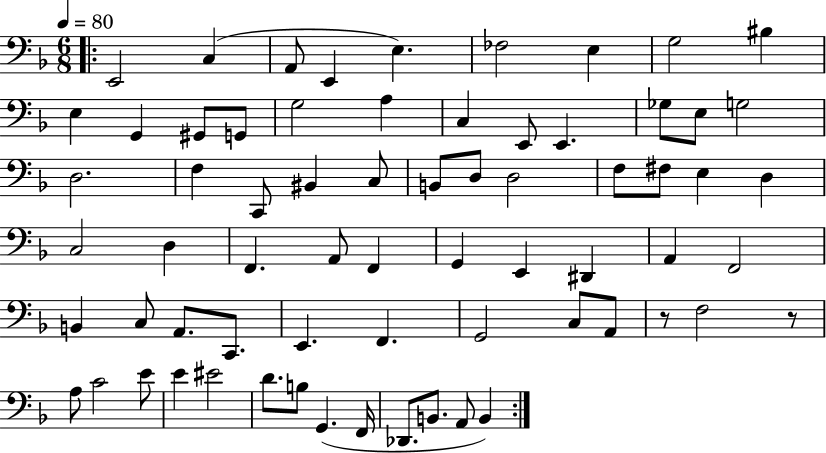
X:1
T:
M:6/8
L:1/8
Q:1/4=80
K:F clef=bass
|: E,,4 (C,2 | A,, E,,2 E,3) | _F,4 E,2 | G,4 ^B,2 |
E,2 G,,2 ^G,, =G,, | G,4 A,2 | C,2 E,, E,,3 | _G, E, =G,4 |
D,6 | F,2 C,, ^B,,2 C, | =B,, D, D,4 | F, ^F, E,2 D,2 |
C,4 D,2 | F,,3 A,, F,,2 | G,,2 E,,2 ^D,,2 | A,,2 F,,4 |
=B,,2 C, A,,3/2 C,,3/2 | E,,3 F,,3 | G,,4 C, A,, | z F,4 z |
A, C4 E | E2 ^E4 | D3/2 =B, (G,,3 F,,/2 | _D,,3/2 =B,,3/2 A,, =B,,2) :|